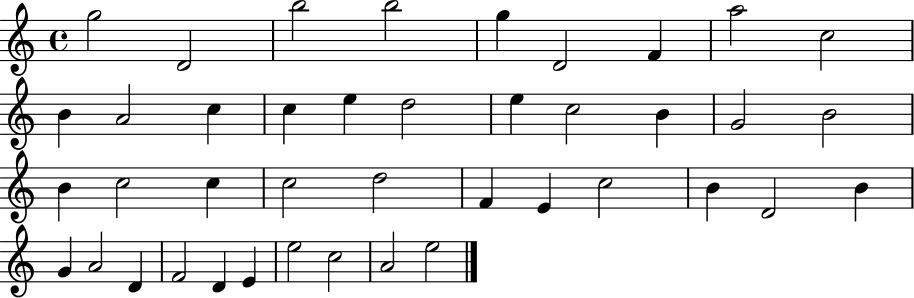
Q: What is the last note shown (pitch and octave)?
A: E5